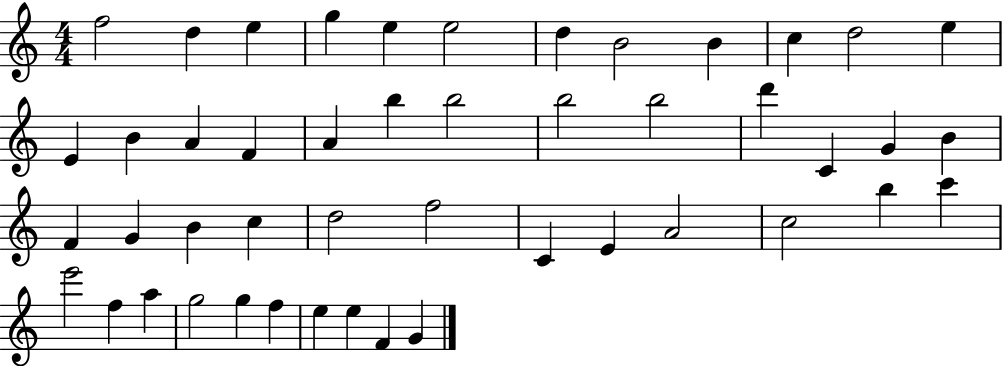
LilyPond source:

{
  \clef treble
  \numericTimeSignature
  \time 4/4
  \key c \major
  f''2 d''4 e''4 | g''4 e''4 e''2 | d''4 b'2 b'4 | c''4 d''2 e''4 | \break e'4 b'4 a'4 f'4 | a'4 b''4 b''2 | b''2 b''2 | d'''4 c'4 g'4 b'4 | \break f'4 g'4 b'4 c''4 | d''2 f''2 | c'4 e'4 a'2 | c''2 b''4 c'''4 | \break e'''2 f''4 a''4 | g''2 g''4 f''4 | e''4 e''4 f'4 g'4 | \bar "|."
}